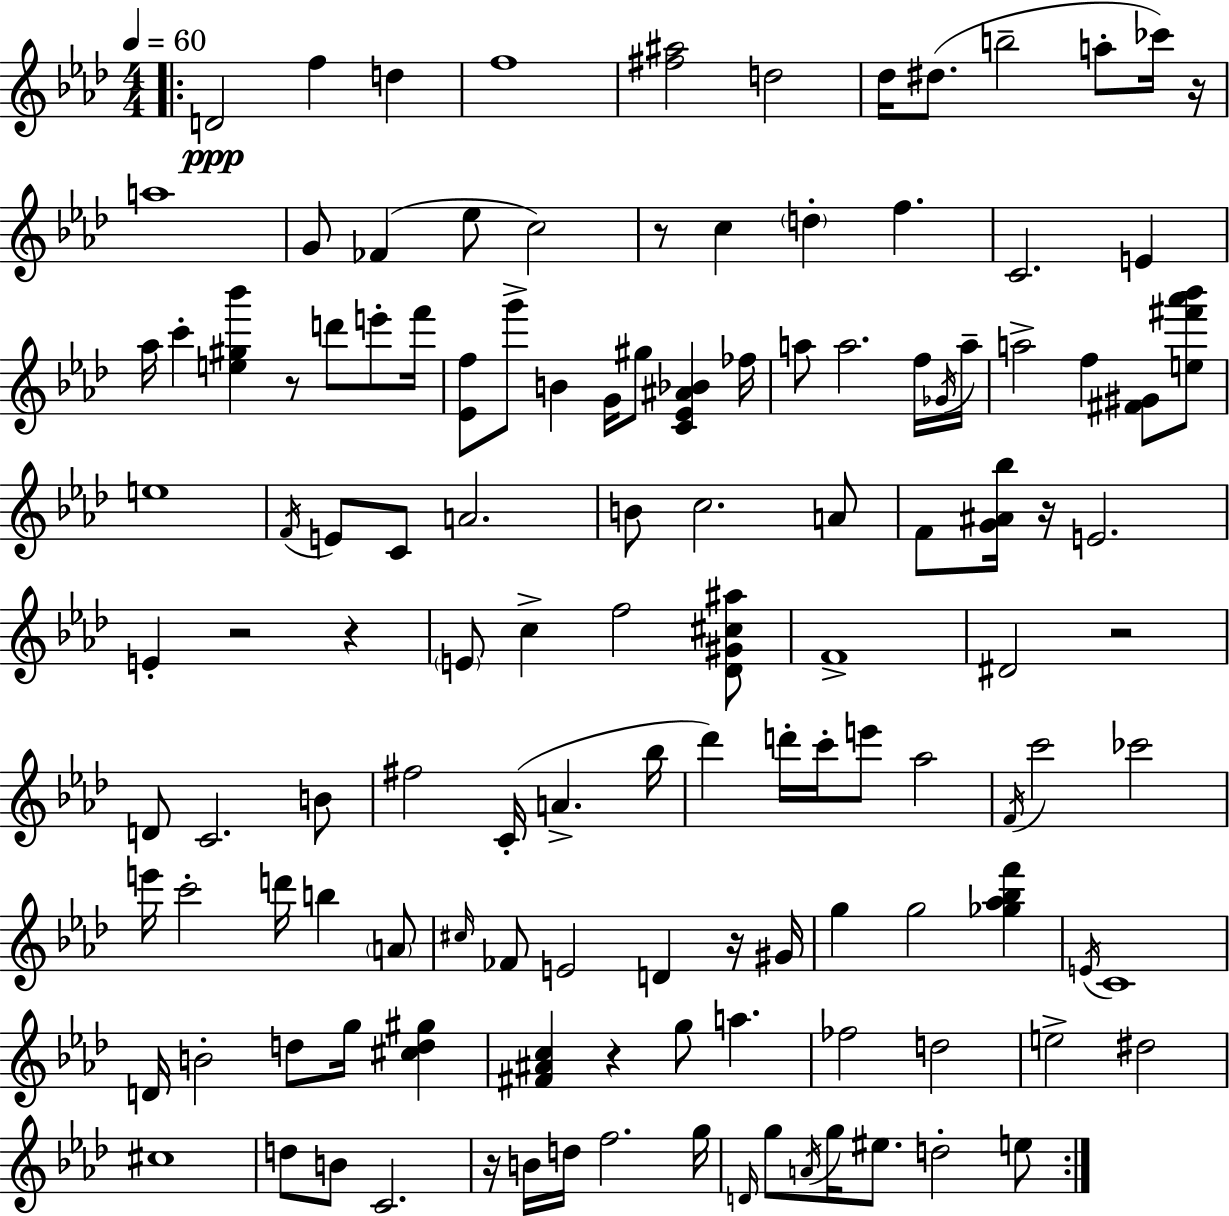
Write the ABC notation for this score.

X:1
T:
M:4/4
L:1/8
Q:1/4=60
K:Fm
|: !ppp!=D4 f2 =d2 | f8 | [^f^a]4 =d4 | d/2 (^d3/2 !tenuto!=b4 .=a _c'/2) z/2 |
=a8 | G (_F2 e c4) | z c2 .=d2 f3 | C6 =E2 |
a/2 .c'2 [=e^gb']2 z =d' .=e' f'/2 | [Ef] !accent!g' =B2 G/2 ^g [CE^A_B]2 _f/2 | =a =a6 f/2 {/_G/2} !tenuto!=a/2 | !accent!=a4 f2 [^F^G] [=e^f'_a'b'] |
=e8 | {/F/2} =E C =A6 | =B c6 =A | F [G^Ab]/2 z/2 =E6 |
.=E2 z4 z2 | =E !accent!c2 f4 [D^G^c^a] | !accent!F8 | ^D4 z4 |
=D C6 =B | ^f4 (.C/2 !accent!=A3 b/2 | d'2) .=d'/2 .c'/2 =e' a4 | {/F/2} c'4 _c'4 |
=e'/2 .c'4 =d'/2 =b2 =A | {^c/2} _F =E4 =D2 z/2 ^G/2 | g2 g4 [_gabf']2 | {/=E/2} C8 |
=D/2 .=B4 =d g/2 [^c=d^g]2 | [^F^Ac]2 z2 g =a3 | _f4 =d4 | !accent!=e4 ^d4 |
^c8 | =d =B C6 | z/2 =B/2 =d/2 f6 g/2 | {=D/2} g {/=A/2} g/2 ^e3/2 .=d4 =e :|